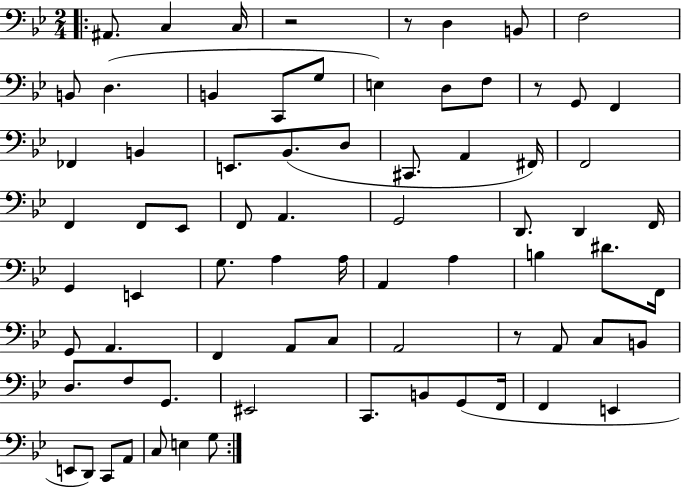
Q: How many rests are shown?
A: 4